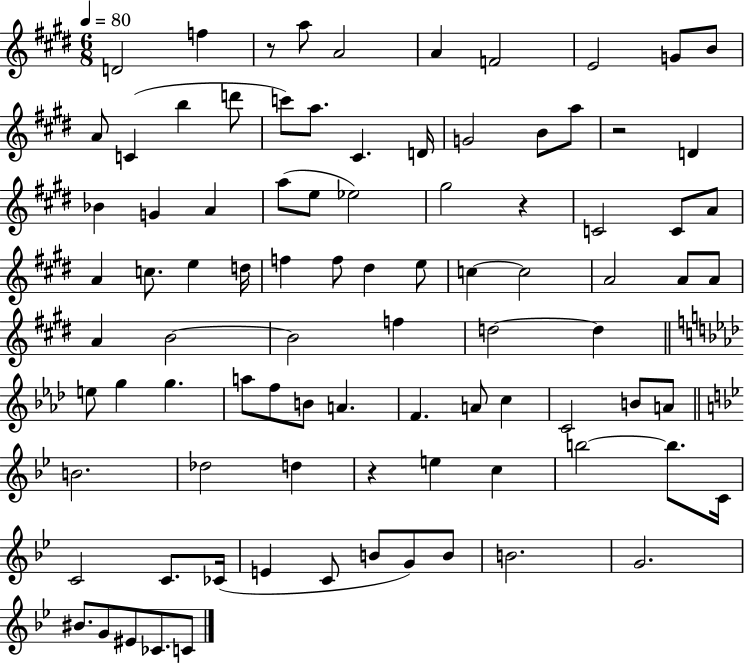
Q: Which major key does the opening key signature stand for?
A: E major